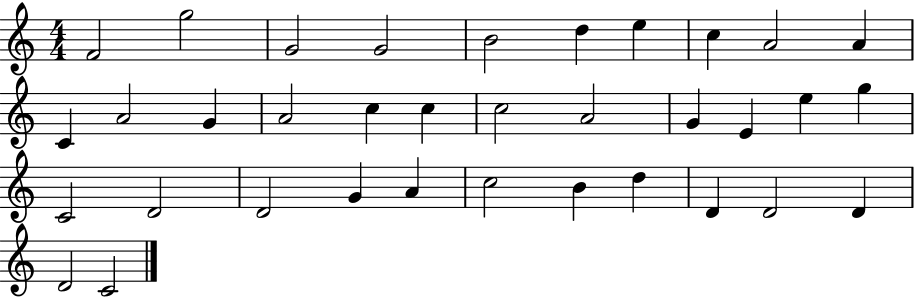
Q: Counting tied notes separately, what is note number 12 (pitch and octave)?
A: A4